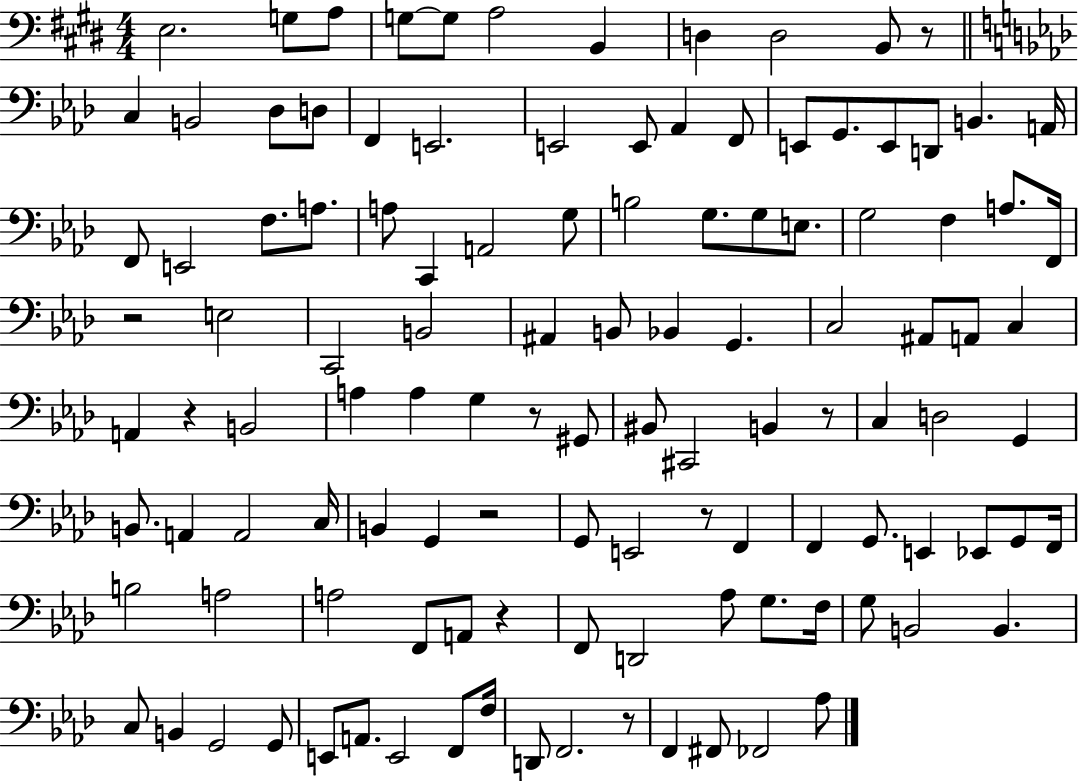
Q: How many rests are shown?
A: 9